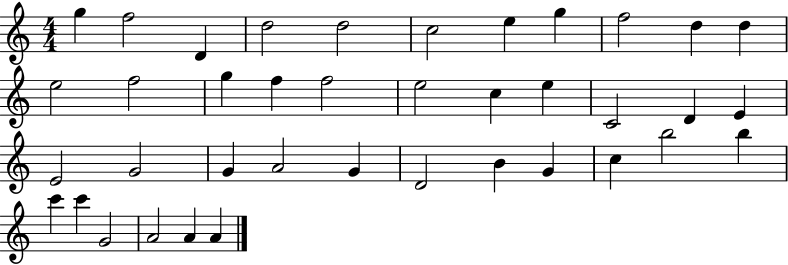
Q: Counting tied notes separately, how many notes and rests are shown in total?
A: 39